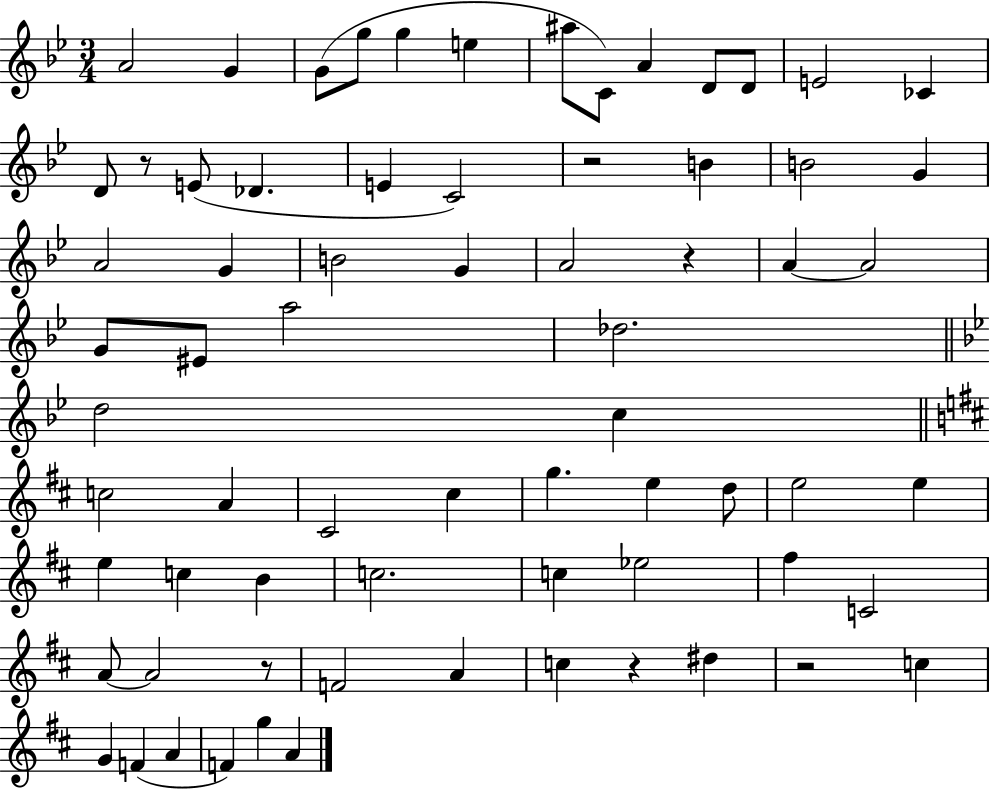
A4/h G4/q G4/e G5/e G5/q E5/q A#5/e C4/e A4/q D4/e D4/e E4/h Cb4/q D4/e R/e E4/e Db4/q. E4/q C4/h R/h B4/q B4/h G4/q A4/h G4/q B4/h G4/q A4/h R/q A4/q A4/h G4/e E#4/e A5/h Db5/h. D5/h C5/q C5/h A4/q C#4/h C#5/q G5/q. E5/q D5/e E5/h E5/q E5/q C5/q B4/q C5/h. C5/q Eb5/h F#5/q C4/h A4/e A4/h R/e F4/h A4/q C5/q R/q D#5/q R/h C5/q G4/q F4/q A4/q F4/q G5/q A4/q